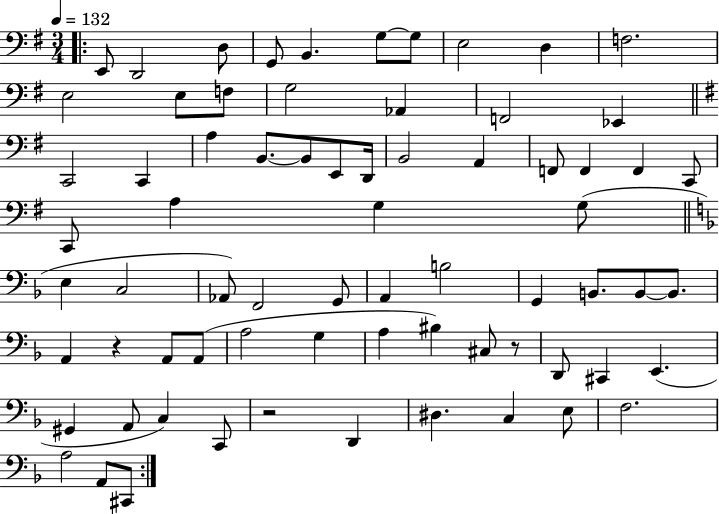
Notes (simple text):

E2/e D2/h D3/e G2/e B2/q. G3/e G3/e E3/h D3/q F3/h. E3/h E3/e F3/e G3/h Ab2/q F2/h Eb2/q C2/h C2/q A3/q B2/e. B2/e E2/e D2/s B2/h A2/q F2/e F2/q F2/q C2/e C2/e A3/q G3/q G3/e E3/q C3/h Ab2/e F2/h G2/e A2/q B3/h G2/q B2/e. B2/e B2/e. A2/q R/q A2/e A2/e A3/h G3/q A3/q B#3/q C#3/e R/e D2/e C#2/q E2/q. G#2/q A2/e C3/q C2/e R/h D2/q D#3/q. C3/q E3/e F3/h. A3/h A2/e C#2/e